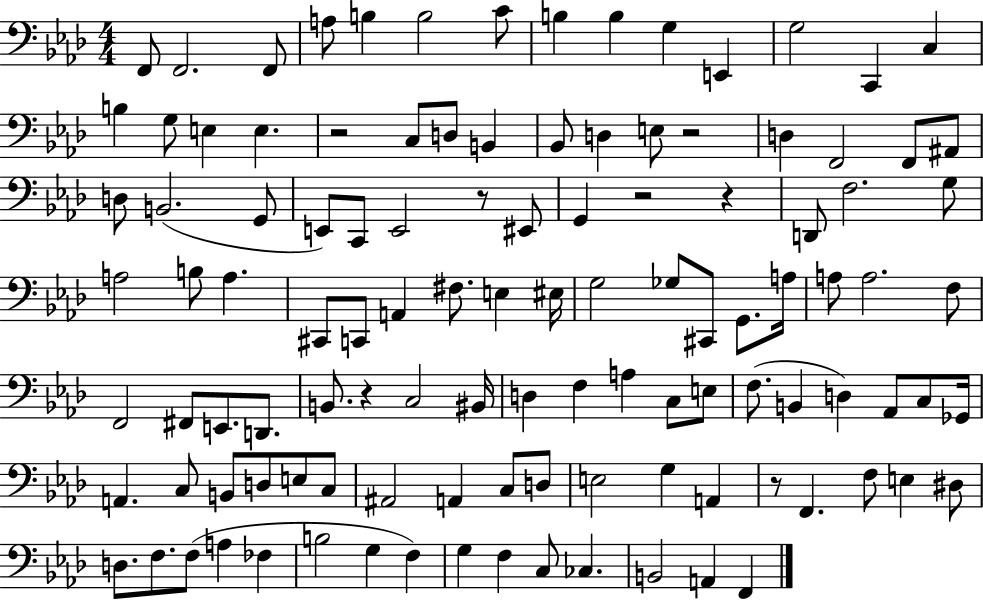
F2/e F2/h. F2/e A3/e B3/q B3/h C4/e B3/q B3/q G3/q E2/q G3/h C2/q C3/q B3/q G3/e E3/q E3/q. R/h C3/e D3/e B2/q Bb2/e D3/q E3/e R/h D3/q F2/h F2/e A#2/e D3/e B2/h. G2/e E2/e C2/e E2/h R/e E#2/e G2/q R/h R/q D2/e F3/h. G3/e A3/h B3/e A3/q. C#2/e C2/e A2/q F#3/e. E3/q E#3/s G3/h Gb3/e C#2/e G2/e. A3/s A3/e A3/h. F3/e F2/h F#2/e E2/e. D2/e. B2/e. R/q C3/h B#2/s D3/q F3/q A3/q C3/e E3/e F3/e. B2/q D3/q Ab2/e C3/e Gb2/s A2/q. C3/e B2/e D3/e E3/e C3/e A#2/h A2/q C3/e D3/e E3/h G3/q A2/q R/e F2/q. F3/e E3/q D#3/e D3/e. F3/e. F3/e A3/q Fb3/q B3/h G3/q F3/q G3/q F3/q C3/e Cb3/q. B2/h A2/q F2/q